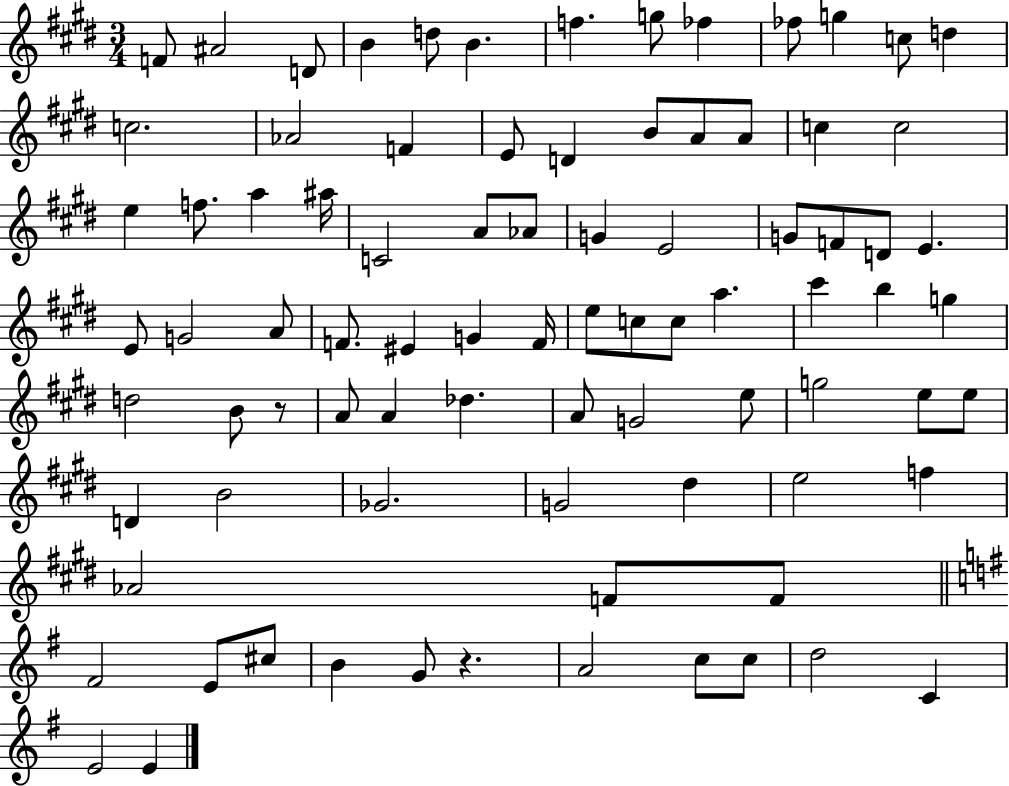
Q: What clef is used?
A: treble